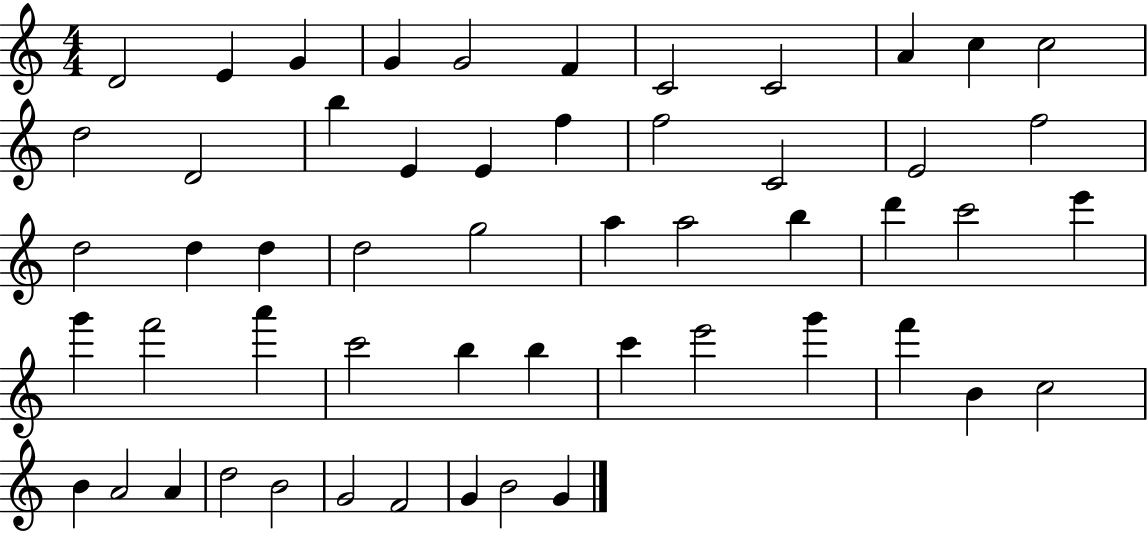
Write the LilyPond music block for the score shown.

{
  \clef treble
  \numericTimeSignature
  \time 4/4
  \key c \major
  d'2 e'4 g'4 | g'4 g'2 f'4 | c'2 c'2 | a'4 c''4 c''2 | \break d''2 d'2 | b''4 e'4 e'4 f''4 | f''2 c'2 | e'2 f''2 | \break d''2 d''4 d''4 | d''2 g''2 | a''4 a''2 b''4 | d'''4 c'''2 e'''4 | \break g'''4 f'''2 a'''4 | c'''2 b''4 b''4 | c'''4 e'''2 g'''4 | f'''4 b'4 c''2 | \break b'4 a'2 a'4 | d''2 b'2 | g'2 f'2 | g'4 b'2 g'4 | \break \bar "|."
}